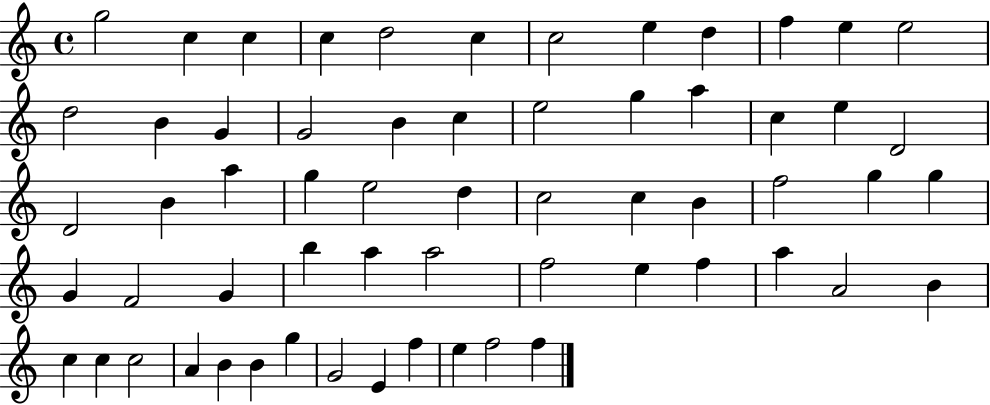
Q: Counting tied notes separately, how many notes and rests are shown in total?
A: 61